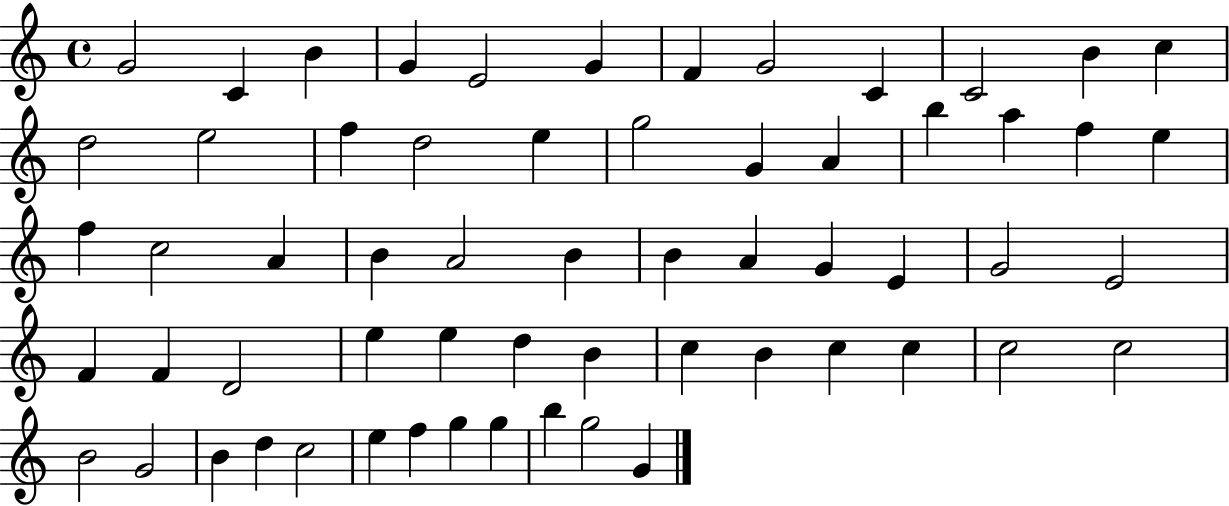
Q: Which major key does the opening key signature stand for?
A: C major